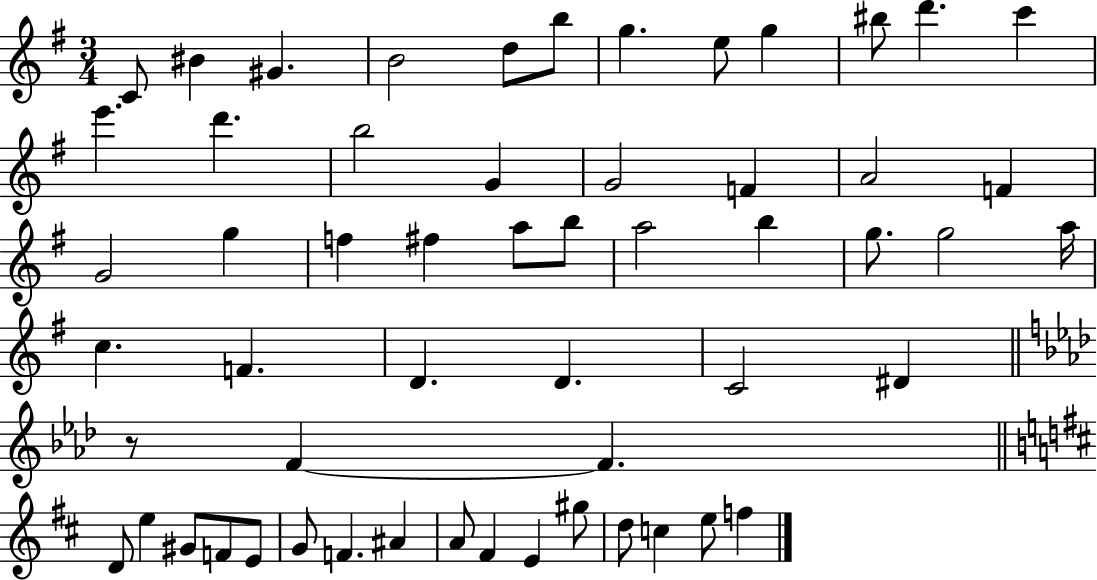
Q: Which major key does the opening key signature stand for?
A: G major